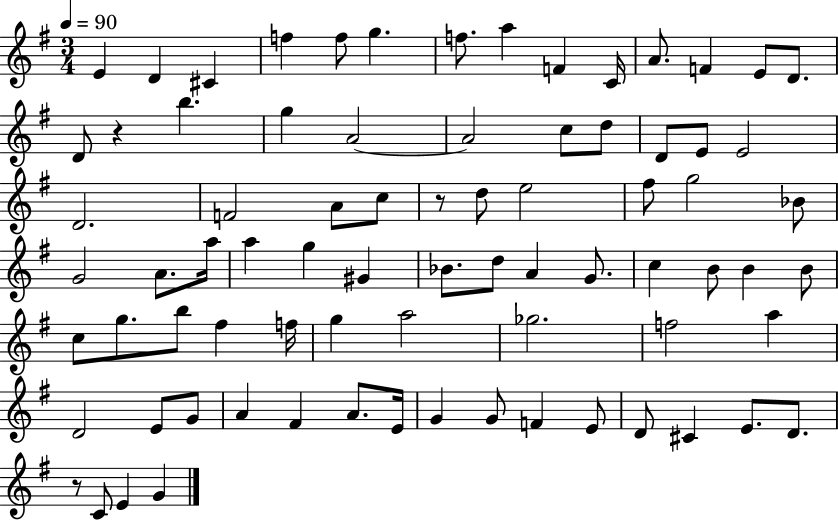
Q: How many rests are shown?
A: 3